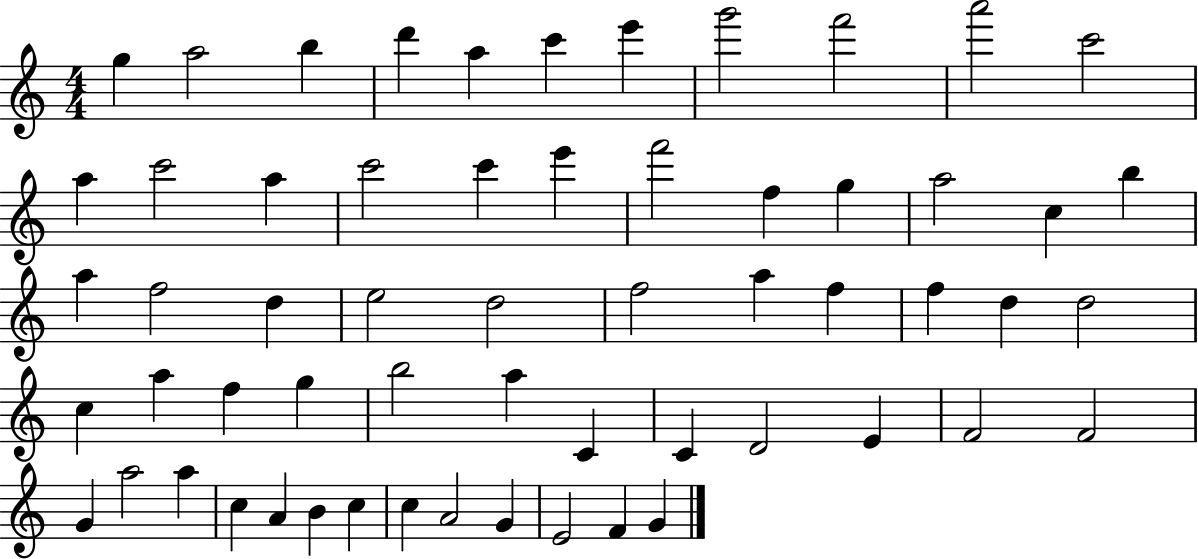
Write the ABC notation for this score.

X:1
T:
M:4/4
L:1/8
K:C
g2 a4 b2 | d'2 a2 c'2 e'2 | g'4 f'4 | a'4 c'4 |
a2 c'4 a2 | c'4 c'2 e'2 | f'4 f2 g2 | a4 c2 b2 |
a2 f4 d2 | e4 d4 | f4 a2 f2 | f2 d2 d4 |
c2 a2 f2 g2 | b4 a2 C2 | C2 D4 E2 | F4 F4 |
G2 a4 a2 | c2 A2 B2 c2 | c2 A4 G2 | E4 F2 G2 |]